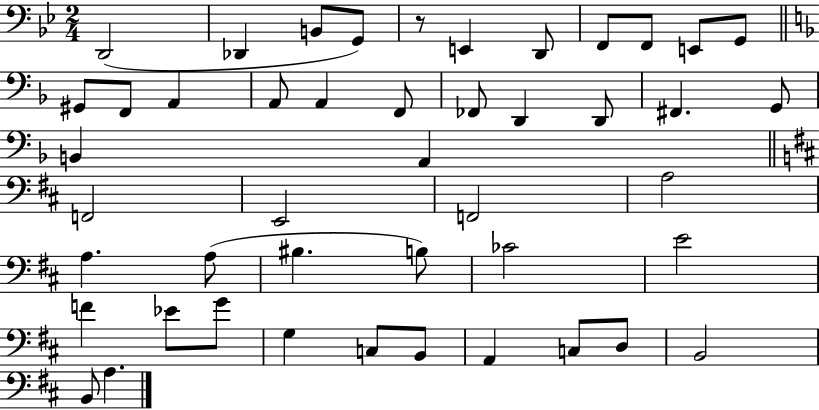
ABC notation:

X:1
T:
M:2/4
L:1/8
K:Bb clef=bass
(D,,4 | _D,,2 =B,, G,,) | z =E,,2 D,, | F,, F,, =E,, G,, ||
K:F clef=bass
^G,, F,, A,,2 | A,, A,,2 F,, | _F,, D,,2 D,, | ^F,,3 G,, |
=B,,2 A,,2 ||
K:D clef=bass
=F,,4 | E,,4 | =F,,4 | A,4 |
A,3 (A, | ^B,3 =B,) | _C4 | E4 |
=F2 _E G | G,2 =C, B,, | A,,2 =C, D, | B,,4 |
B,, A,3 |]